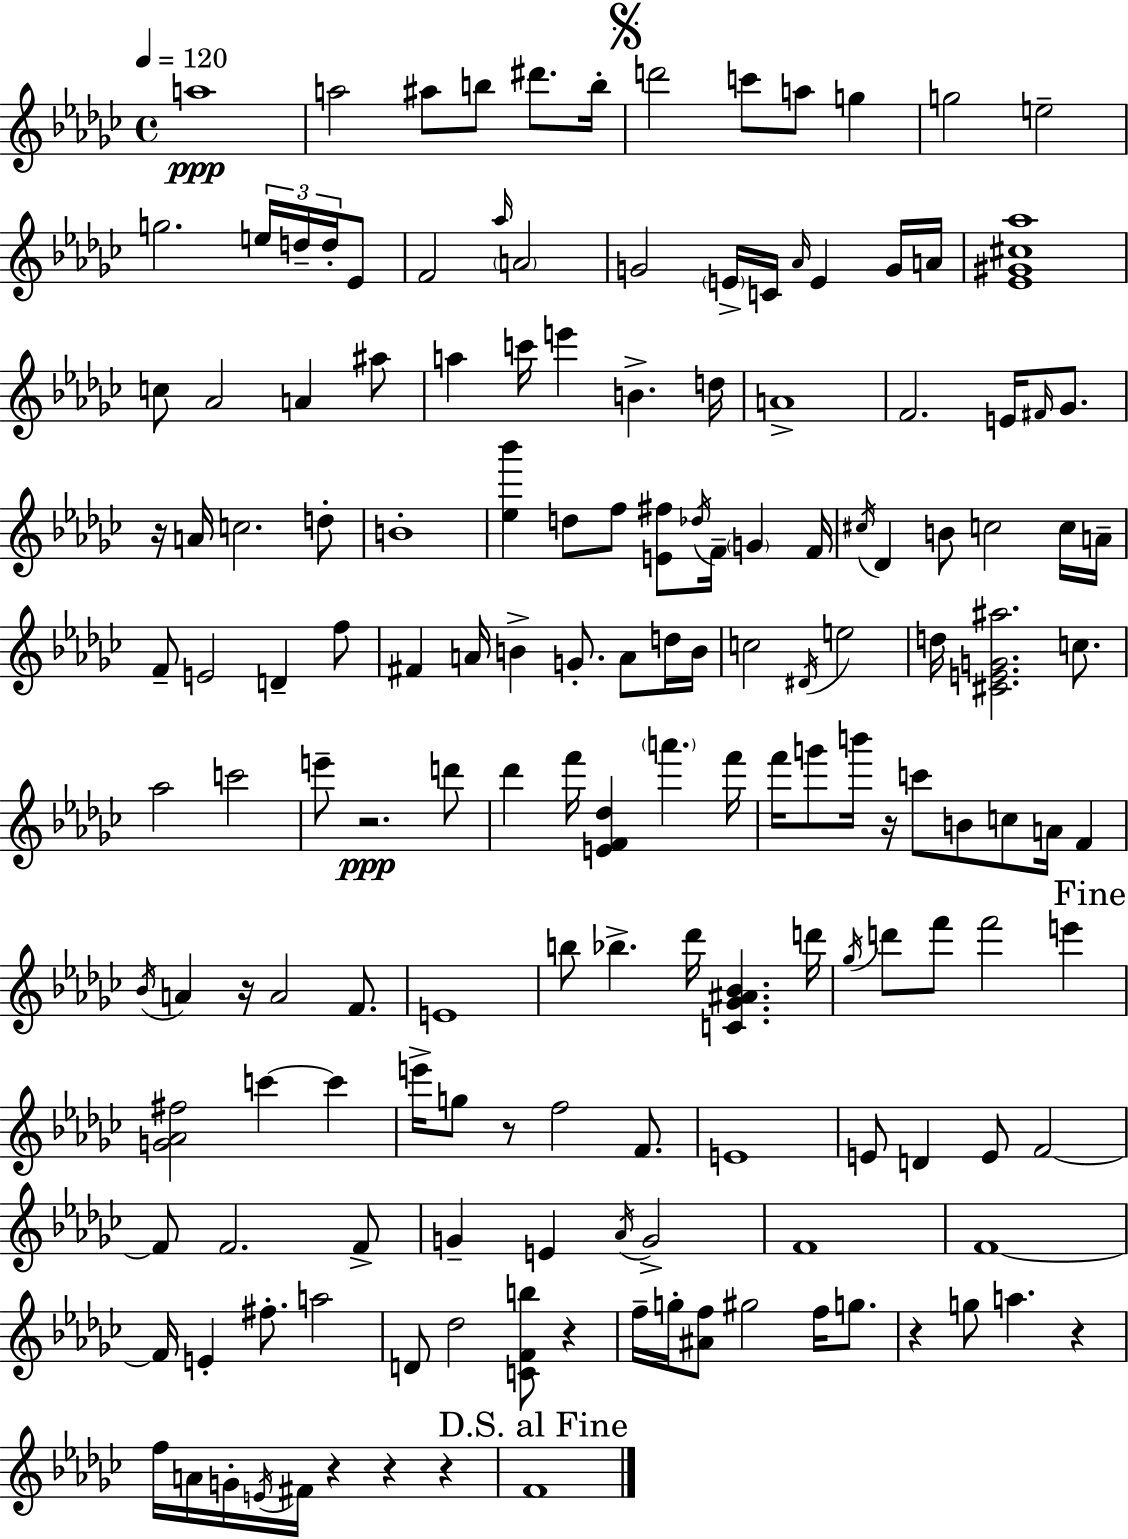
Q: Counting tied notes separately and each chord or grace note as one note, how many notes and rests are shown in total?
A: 162